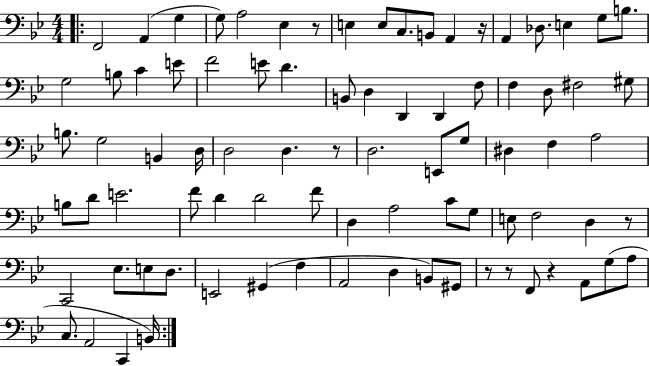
X:1
T:
M:4/4
L:1/8
K:Bb clef=bass
|: F,,4 (A,,2 G,2 | G,) A,4 E,2 z | =E,2 =E, C,3/2 =B,, A,,2 z/2 | A,,2 _D,3/2 =E,2 G, =B,3/2 |
G,4 =B, C2 =E | F4 =E D3 | =B,, D,2 D,,2 D,,2 F, | F,2 D, ^F,4 ^G, |
=B,3/2 G,4 =B,,2 D,/2 | D,4 D,3 z | D,6 =E,, G, | ^D,2 F,2 A,4 |
=B, D =E6 | F D2 D4 F | D,2 A,4 C G, | =E, F,4 D,2 z |
C,,4 E,3/2 =E, D,3/2 | =E,,4 (^G,,2 F,2 | A,,4 D,2 =B,,) ^G,, | z z F,, z2 A,, (G, A, |
C,3/2 A,,4 C,,2 =B,,/2) :|